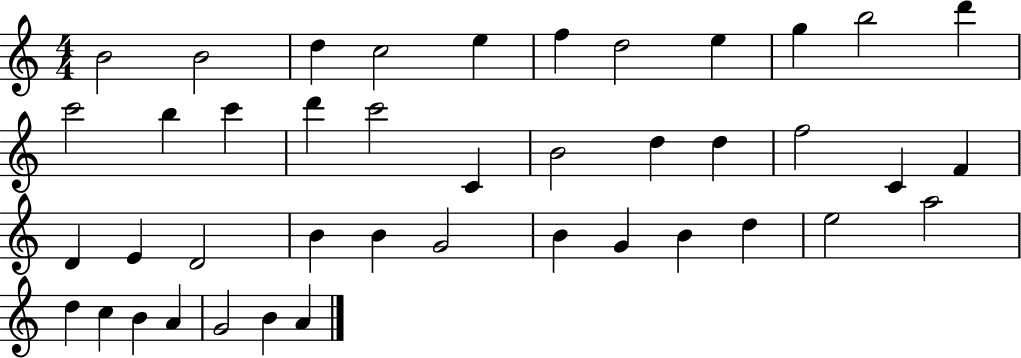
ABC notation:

X:1
T:
M:4/4
L:1/8
K:C
B4 B4 | d2 c4 e2 | f2 d4 e2 | g2 b4 d'2 |
c'4 b2 c'2 | d'2 c'4 C2 | B4 d2 d2 | f4 C2 F2 |
D2 E2 D4 | B2 B2 G4 | B2 G2 B2 d2 | e4 a4 |
d2 c2 B2 A2 | G4 B2 A2 |]